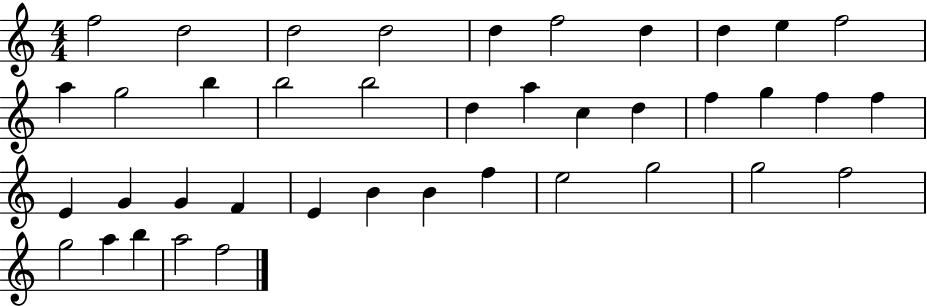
{
  \clef treble
  \numericTimeSignature
  \time 4/4
  \key c \major
  f''2 d''2 | d''2 d''2 | d''4 f''2 d''4 | d''4 e''4 f''2 | \break a''4 g''2 b''4 | b''2 b''2 | d''4 a''4 c''4 d''4 | f''4 g''4 f''4 f''4 | \break e'4 g'4 g'4 f'4 | e'4 b'4 b'4 f''4 | e''2 g''2 | g''2 f''2 | \break g''2 a''4 b''4 | a''2 f''2 | \bar "|."
}